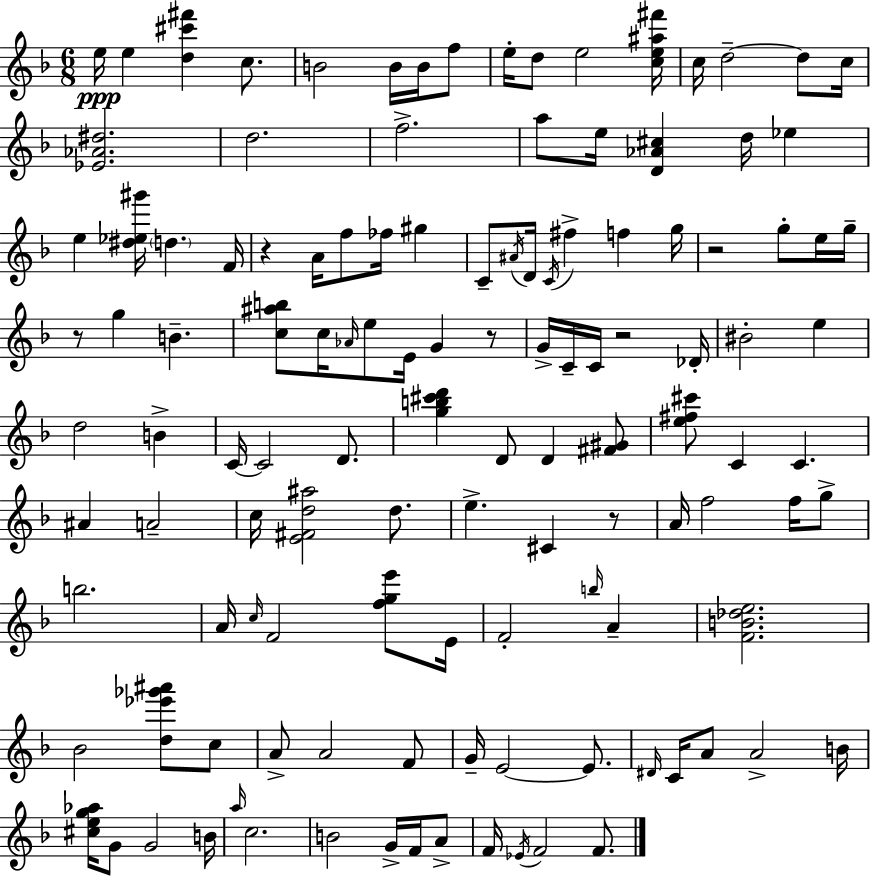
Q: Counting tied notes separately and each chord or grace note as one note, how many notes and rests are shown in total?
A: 123